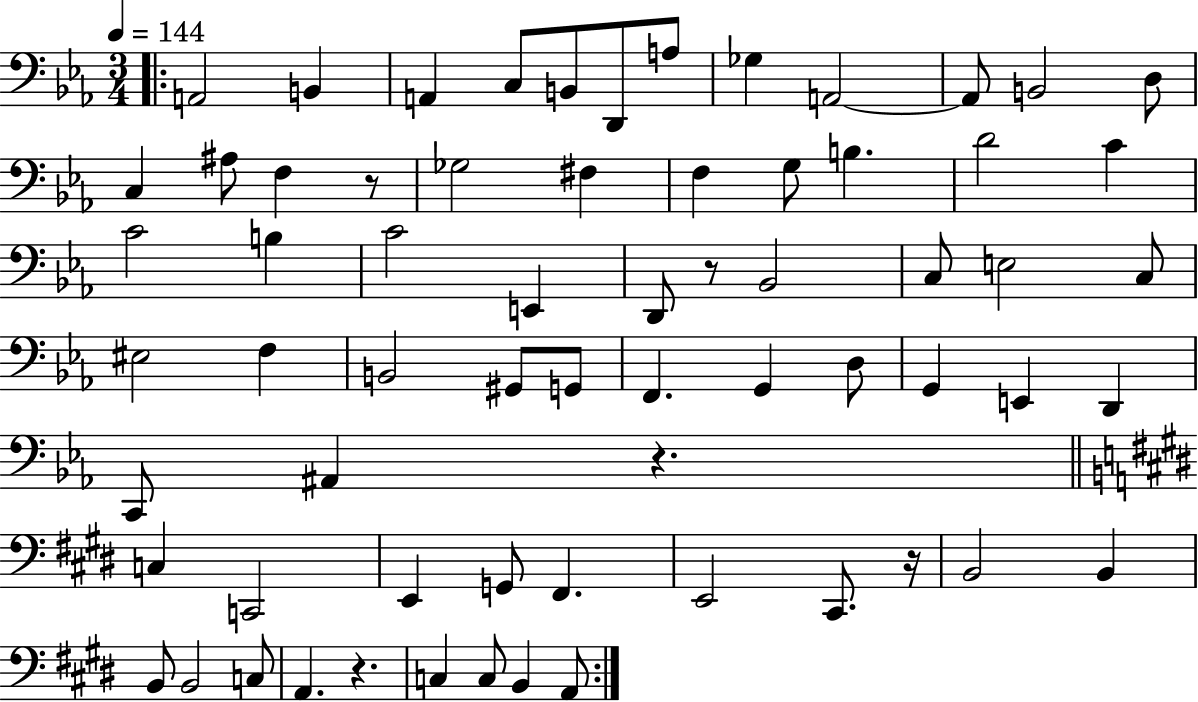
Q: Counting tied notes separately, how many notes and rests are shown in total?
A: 66